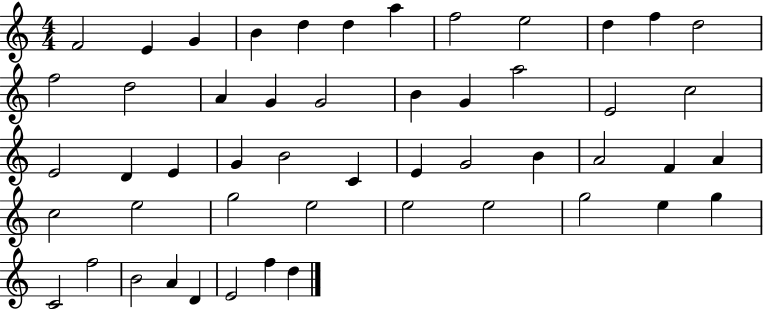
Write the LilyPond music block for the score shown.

{
  \clef treble
  \numericTimeSignature
  \time 4/4
  \key c \major
  f'2 e'4 g'4 | b'4 d''4 d''4 a''4 | f''2 e''2 | d''4 f''4 d''2 | \break f''2 d''2 | a'4 g'4 g'2 | b'4 g'4 a''2 | e'2 c''2 | \break e'2 d'4 e'4 | g'4 b'2 c'4 | e'4 g'2 b'4 | a'2 f'4 a'4 | \break c''2 e''2 | g''2 e''2 | e''2 e''2 | g''2 e''4 g''4 | \break c'2 f''2 | b'2 a'4 d'4 | e'2 f''4 d''4 | \bar "|."
}